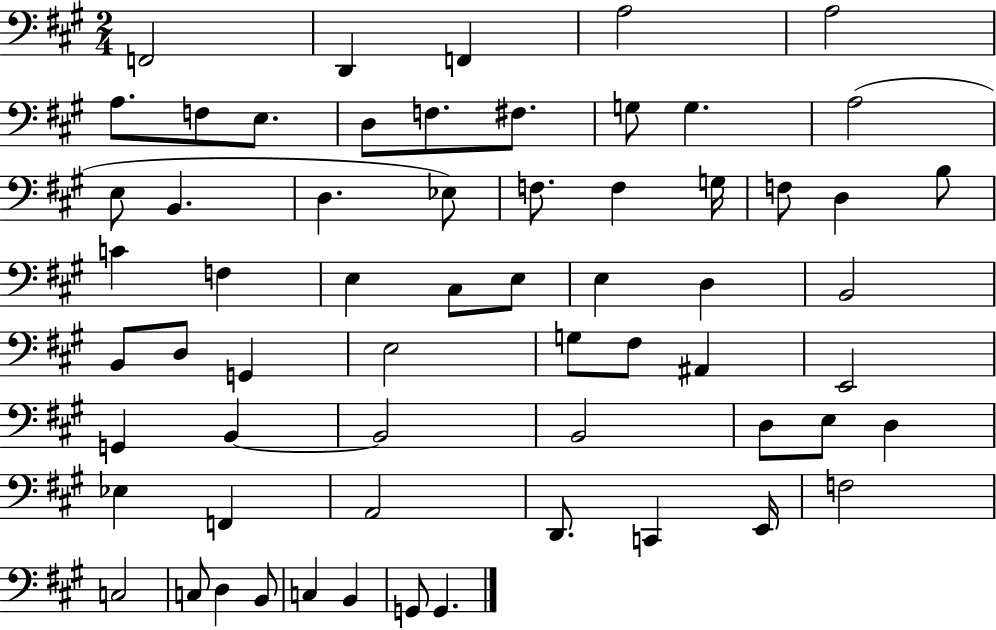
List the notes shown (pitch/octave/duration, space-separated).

F2/h D2/q F2/q A3/h A3/h A3/e. F3/e E3/e. D3/e F3/e. F#3/e. G3/e G3/q. A3/h E3/e B2/q. D3/q. Eb3/e F3/e. F3/q G3/s F3/e D3/q B3/e C4/q F3/q E3/q C#3/e E3/e E3/q D3/q B2/h B2/e D3/e G2/q E3/h G3/e F#3/e A#2/q E2/h G2/q B2/q B2/h B2/h D3/e E3/e D3/q Eb3/q F2/q A2/h D2/e. C2/q E2/s F3/h C3/h C3/e D3/q B2/e C3/q B2/q G2/e G2/q.